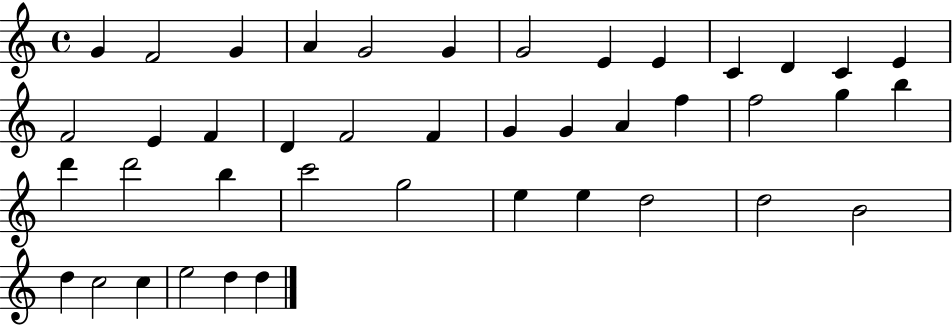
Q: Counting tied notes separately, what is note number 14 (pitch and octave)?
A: F4